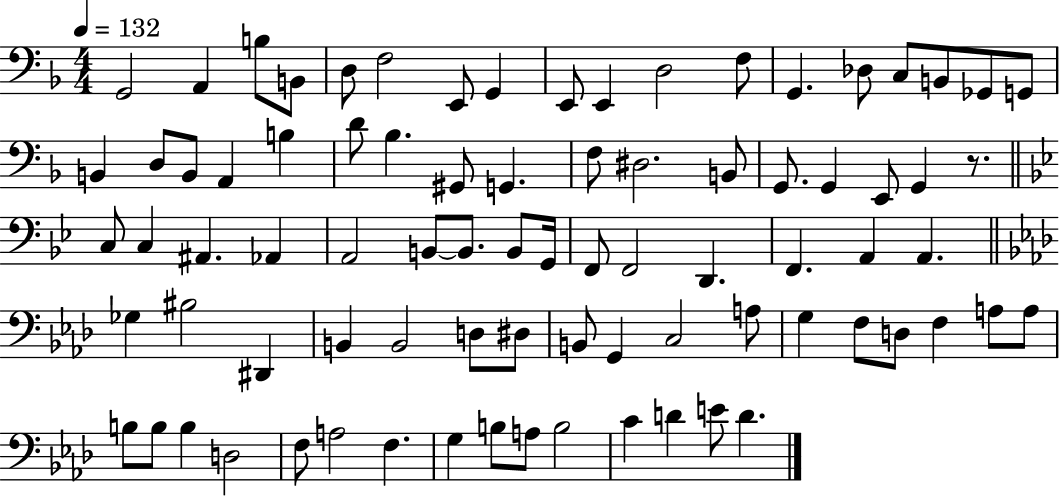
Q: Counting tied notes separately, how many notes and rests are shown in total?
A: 82